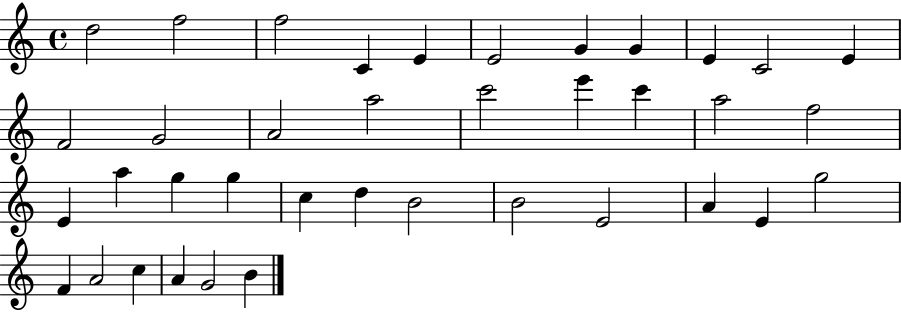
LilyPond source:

{
  \clef treble
  \time 4/4
  \defaultTimeSignature
  \key c \major
  d''2 f''2 | f''2 c'4 e'4 | e'2 g'4 g'4 | e'4 c'2 e'4 | \break f'2 g'2 | a'2 a''2 | c'''2 e'''4 c'''4 | a''2 f''2 | \break e'4 a''4 g''4 g''4 | c''4 d''4 b'2 | b'2 e'2 | a'4 e'4 g''2 | \break f'4 a'2 c''4 | a'4 g'2 b'4 | \bar "|."
}